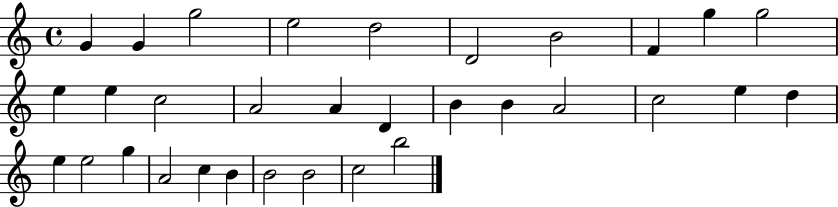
G4/q G4/q G5/h E5/h D5/h D4/h B4/h F4/q G5/q G5/h E5/q E5/q C5/h A4/h A4/q D4/q B4/q B4/q A4/h C5/h E5/q D5/q E5/q E5/h G5/q A4/h C5/q B4/q B4/h B4/h C5/h B5/h